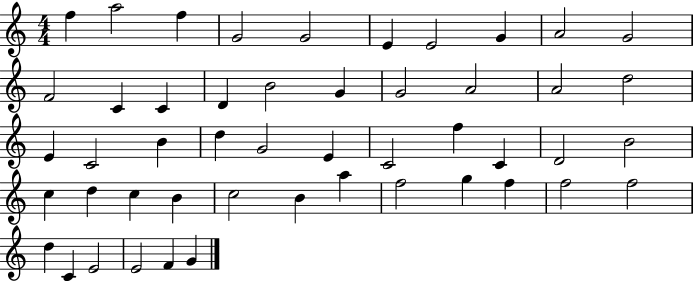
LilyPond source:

{
  \clef treble
  \numericTimeSignature
  \time 4/4
  \key c \major
  f''4 a''2 f''4 | g'2 g'2 | e'4 e'2 g'4 | a'2 g'2 | \break f'2 c'4 c'4 | d'4 b'2 g'4 | g'2 a'2 | a'2 d''2 | \break e'4 c'2 b'4 | d''4 g'2 e'4 | c'2 f''4 c'4 | d'2 b'2 | \break c''4 d''4 c''4 b'4 | c''2 b'4 a''4 | f''2 g''4 f''4 | f''2 f''2 | \break d''4 c'4 e'2 | e'2 f'4 g'4 | \bar "|."
}